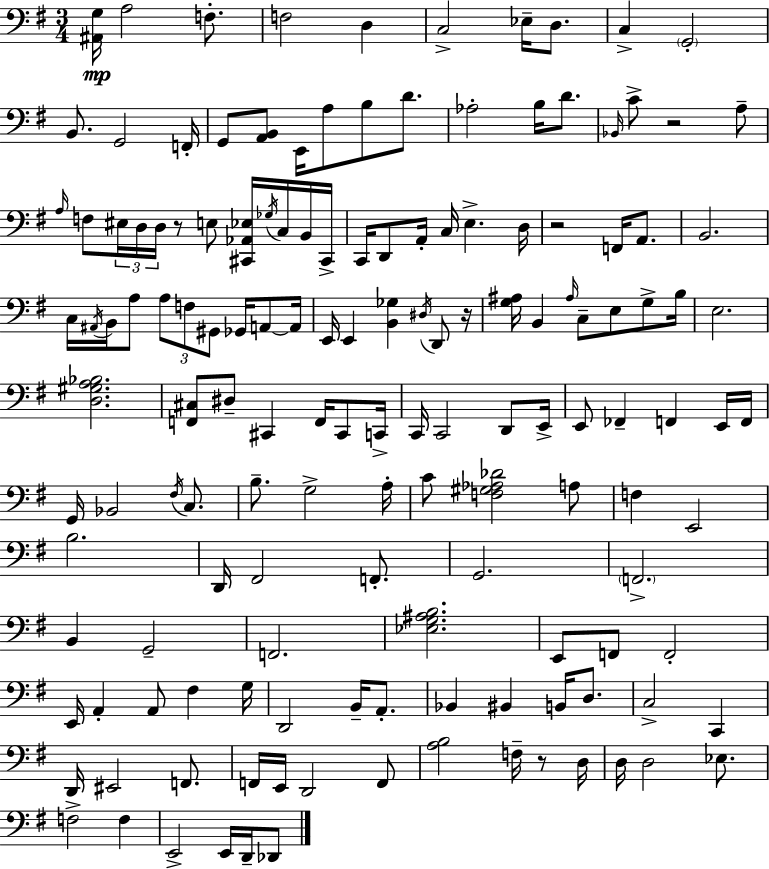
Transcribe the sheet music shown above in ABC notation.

X:1
T:
M:3/4
L:1/8
K:G clef=bass
!mp![^A,,G,]/2 =A,4 .=F,3/2 | =F,4 D,2 | !accent!C,4 !tenuto!_E,/2 D,3/2 | !accent!C,2 .G,,4 |
B,,3/2 G,,4 .=F,,/2 | G,, [A,,B,,] E,,/2 A, B, D3/2 | ._A,4 B,/2 D3/2 | {_B,,/2} !accent!C z4 !tenuto!A, |
{A,/2} =F, (3^E,/2 D,/2 D,/2 z =E, [^C,,_A,,_E,]/2 {/_G,/2} =C,/2 B,,/2 !accent!^C,,/2 | C,,/2 D,, .A,,/2 C,/2 !accent!E,3 D,/2 | z4 =F,,/2 A,,3/2 | B,,6 |
C,/2 {/^A,,/2} B,,/2 =A, (3=A, =F, ^G,, _G,,/2 =A,,- =A,,/2 | E,,/2 E,,2 [B,,_G,]2 {/^D,/2} =D,, z/2 | [G,^A,]/2 B,,2 {^A,/2} !tenuto!C, E, !accent!G, B,/2 | E,6 |
[D,^G,A,_B,]6 | [=F,,^C,] !tenuto!^D, ^C,,2 =F,,/2 ^C,, !accent!=C,,/2 | C,,/2 C,,4 D,, !accent!E,,/2 | E,, !tenuto!_F,,2 =F,,2 E,,/2 =F,,/2 |
G,,/2 _B,,4 {/F,/2} C,3/2 | !tenuto!B,3/2 !accent!G,4 .A,/2 | C [=F,^G,_A,_D]4 =A, | =F,2 E,,4 |
B,6 | D,,/2 F,,4 .=F,,3/2 | G,,6 | !accent!=F,,6 |
B,,2 !tenuto!G,,4 | =F,,6 | [_E,G,^A,B,]6 | E,, =F,, .=F,,4 |
E,,/2 .A,,2 A,, F,2 G,/2 | D,,4 !tenuto!B,,/2 .A,,3/2 | _B,,2 ^B,,2 =B,,/2 D,3/2 | !accent!C,4 C,,2 |
D,,/2 ^E,,4 =F,,3/2 | =F,,/2 E,,/2 D,,4 =F,, | [A,B,]4 !tenuto!=F,/2 z D,/2 | D,/2 D,4 _E,3/2 |
!accent!=F,4 =F,2 | !accent!E,,4 E,,/2 !tenuto!D,,/2 _D,, |]